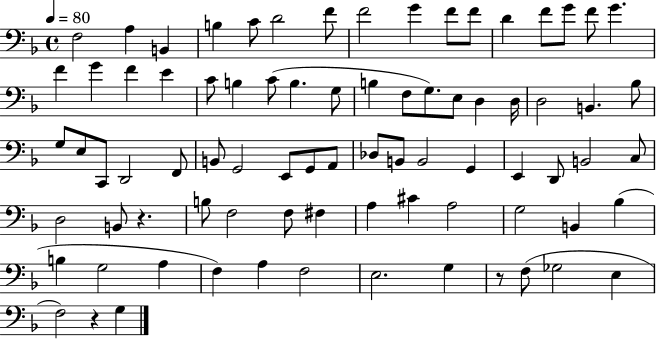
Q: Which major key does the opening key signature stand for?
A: F major